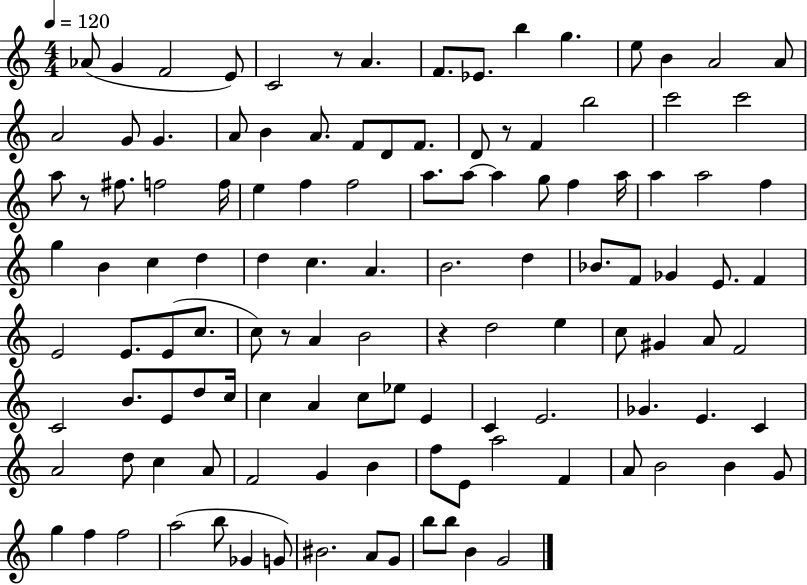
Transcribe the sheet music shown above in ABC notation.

X:1
T:
M:4/4
L:1/8
Q:1/4=120
K:C
(_A G2 F4 E) | C4 z A3 | F3/2 _E3/2 b2 g3 | e B2 A4 A |
A4 G G3 | A B2 A3/2 F D F3/2 | D z F2 b4 | c'4 c'4 |
a z ^f3/2 =f4 =f/2 | e2 f2 f4 | a3/2 a- a2 g f2 a/2 | a2 a4 f2 |
g2 B2 c2 d2 | d2 c3 A3 | B6 d2 | _B3/2 F _G2 E3/2 F2 |
E4 E3/2 (E c3/2 | c) z A2 B4 | z2 d4 e2 | c ^G2 A F4 |
C4 B3/2 E d c/2 | c2 A2 c _e =E2 | C2 E6 | _G3 E3 C2 |
A4 d c2 A | F4 G2 B2 | f E a4 F2 | A B4 B2 G |
g2 f2 f4 | (a4 b _G2 =G) | ^B6 A G | b b B2 G4 |]